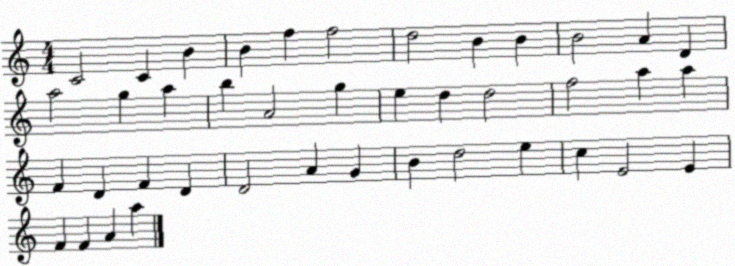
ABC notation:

X:1
T:
M:4/4
L:1/8
K:C
C4 C2 B2 | B2 f2 f4 | d4 B2 B2 | B4 A2 D2 |
a4 g2 a2 | b2 A4 g2 | e2 d2 d4 | f4 a2 a2 |
F2 D2 F2 D2 | D4 A2 G2 | B2 d4 e2 | c2 E4 E2 |
F2 F2 A2 a2 |]